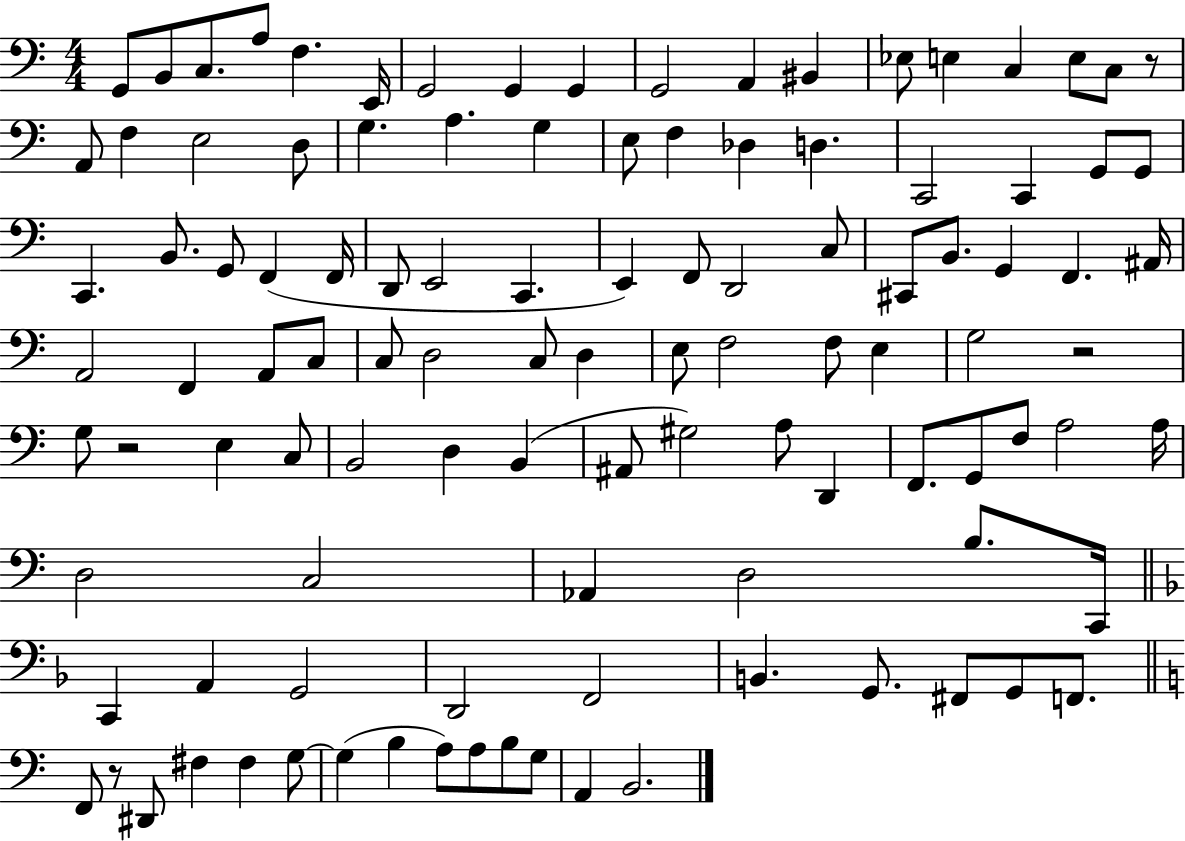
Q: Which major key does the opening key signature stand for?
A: C major